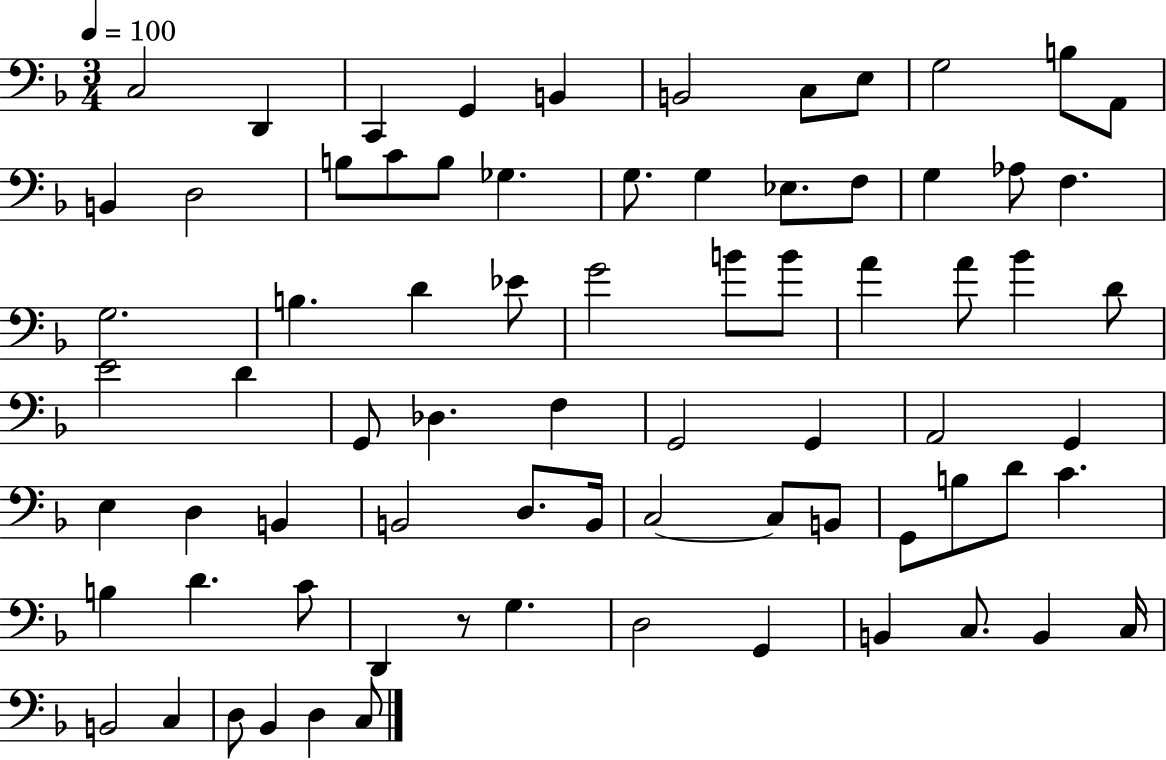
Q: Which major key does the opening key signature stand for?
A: F major